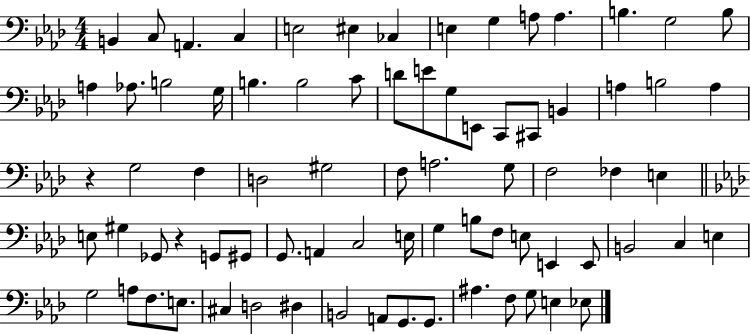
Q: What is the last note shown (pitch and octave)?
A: Eb3